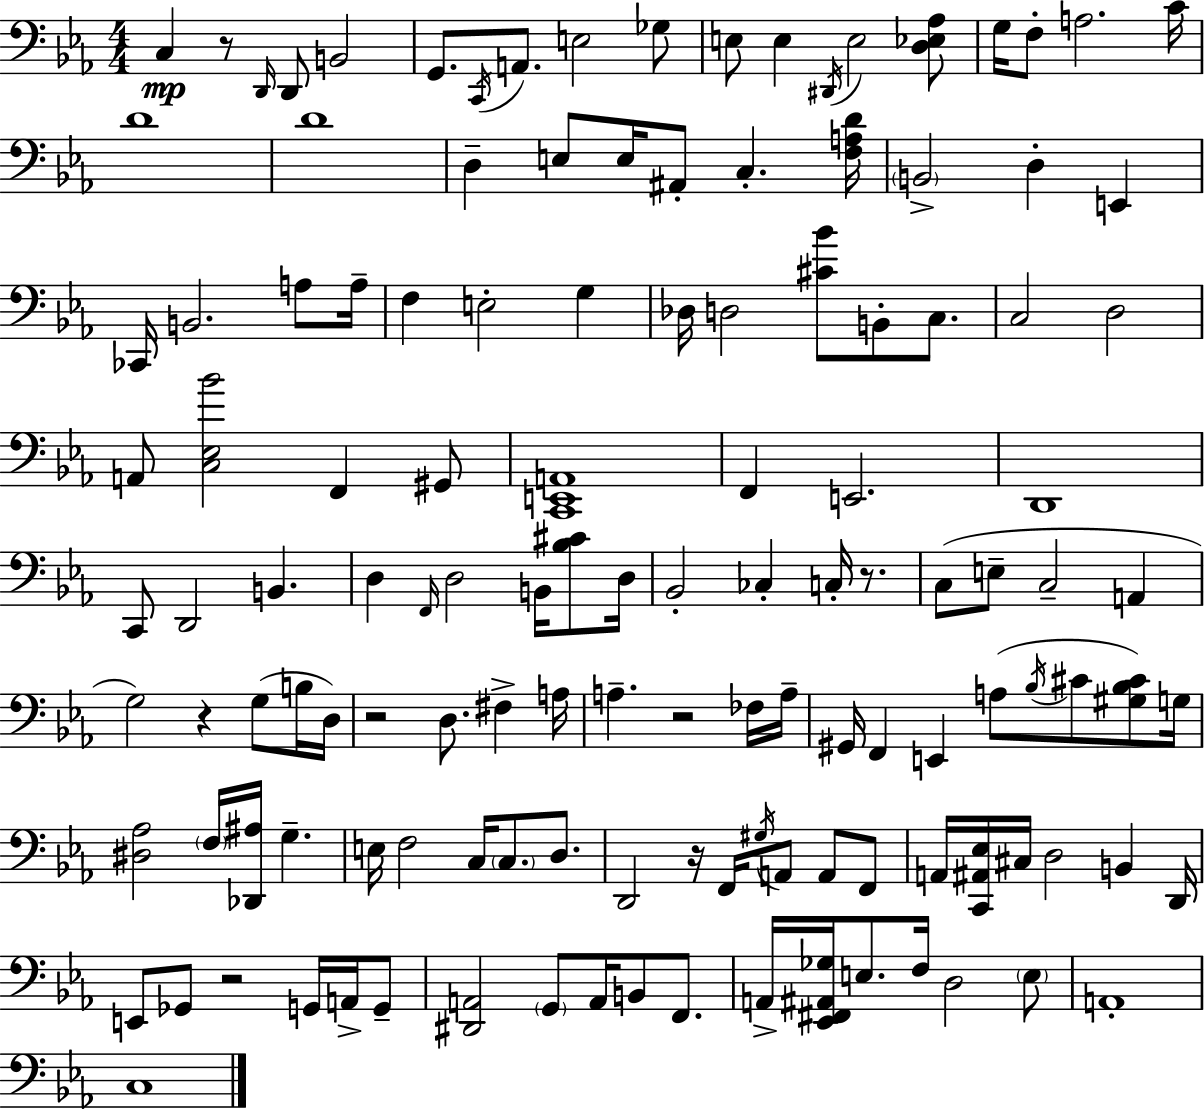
{
  \clef bass
  \numericTimeSignature
  \time 4/4
  \key ees \major
  c4\mp r8 \grace { d,16 } d,8 b,2 | g,8. \acciaccatura { c,16 } a,8. e2 ges8 | e8 e4 \acciaccatura { dis,16 } e2 <d ees aes>8 | g16 f8-. a2. c'16 | \break d'1 | d'1 | d4-- e8 e16 ais,8-. c4.-. <f a d'>16 | \parenthesize b,2-> d4-. e,4 | \break ces,16 b,2. a8 a16-- | f4 e2-. g4 | des16 d2 <cis' bes'>8 b,8-. c8. | c2 d2 | \break a,8 <c ees bes'>2 f,4 gis,8 | <c, e, a,>1 | f,4 e,2. | d,1 | \break c,8 d,2 b,4. | d4 \grace { f,16 } d2 b,16 <bes cis'>8 d16 | bes,2-. ces4-. c16-. r8. | c8( e8-- c2-- a,4 | \break g2) r4 g8( b16 d16) | r2 d8. fis4-> a16 | a4.-- r2 fes16 a16-- | gis,16 f,4 e,4 a8( \acciaccatura { bes16 } cis'8 <gis bes cis'>8) g16 | \break <dis aes>2 \parenthesize f16 <des, ais>16 g4.-- | e16 f2 c16 \parenthesize c8. d8. | d,2 r16 f,16 \acciaccatura { gis16 } a,8 a,8 f,8 | a,16 <c, ais, ees>16 cis16 d2 b,4 d,16 | \break e,8 ges,8 r2 g,16 a,16-> g,8-- | <dis, a,>2 \parenthesize g,8 a,16 b,8 f,8. | a,16-> <ees, fis, ais, ges>16 e8. f16 d2 \parenthesize e8 | a,1-. | \break c1 | \bar "|."
}